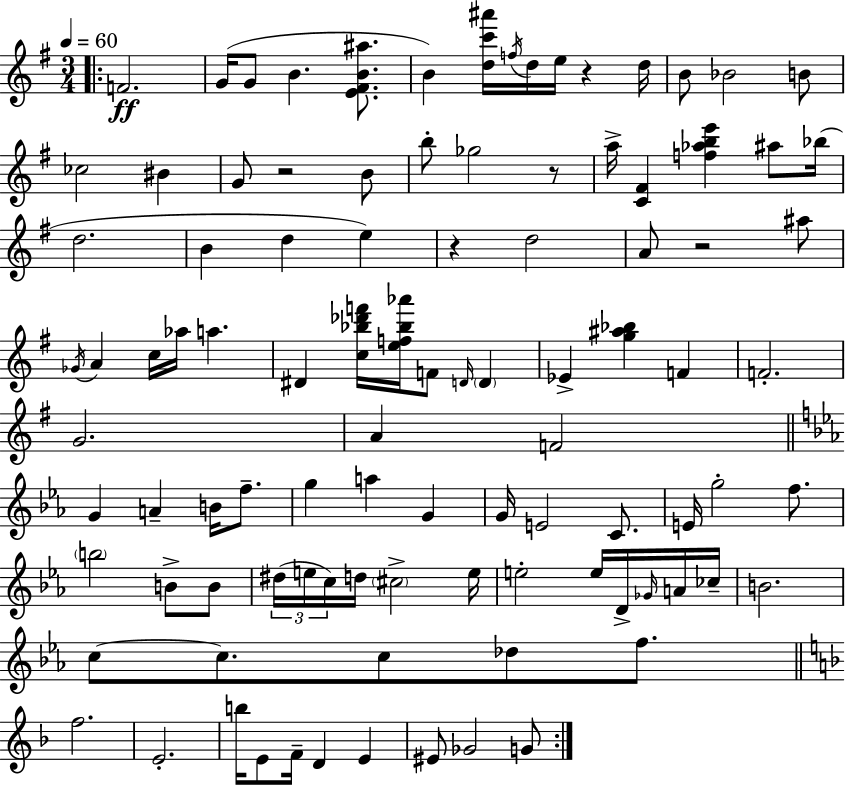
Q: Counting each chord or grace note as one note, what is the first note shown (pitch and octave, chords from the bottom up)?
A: F4